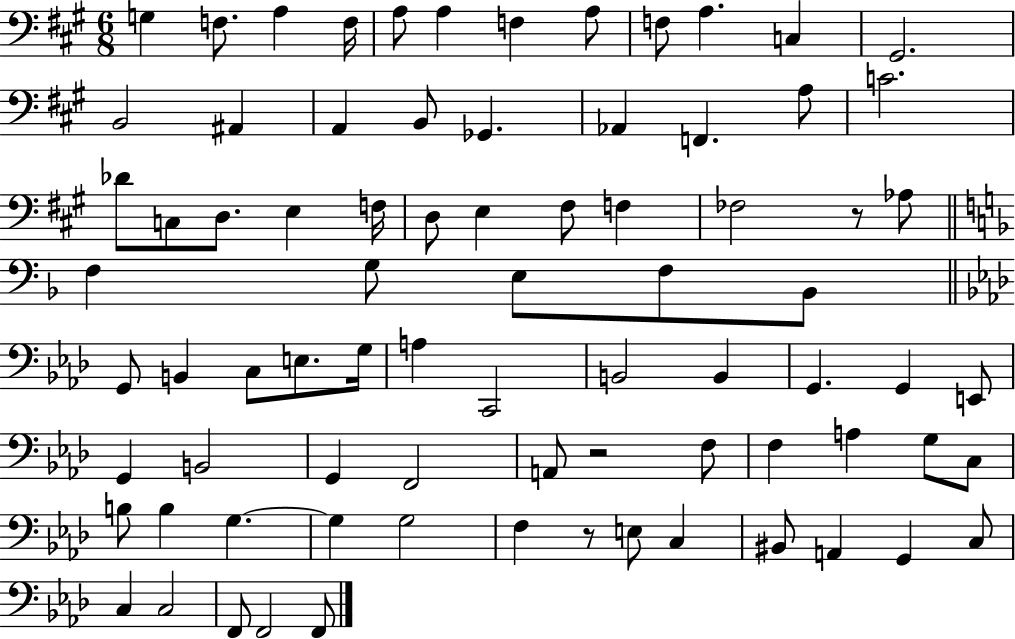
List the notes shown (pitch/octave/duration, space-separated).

G3/q F3/e. A3/q F3/s A3/e A3/q F3/q A3/e F3/e A3/q. C3/q G#2/h. B2/h A#2/q A2/q B2/e Gb2/q. Ab2/q F2/q. A3/e C4/h. Db4/e C3/e D3/e. E3/q F3/s D3/e E3/q F#3/e F3/q Fb3/h R/e Ab3/e F3/q G3/e E3/e F3/e Bb2/e G2/e B2/q C3/e E3/e. G3/s A3/q C2/h B2/h B2/q G2/q. G2/q E2/e G2/q B2/h G2/q F2/h A2/e R/h F3/e F3/q A3/q G3/e C3/e B3/e B3/q G3/q. G3/q G3/h F3/q R/e E3/e C3/q B#2/e A2/q G2/q C3/e C3/q C3/h F2/e F2/h F2/e